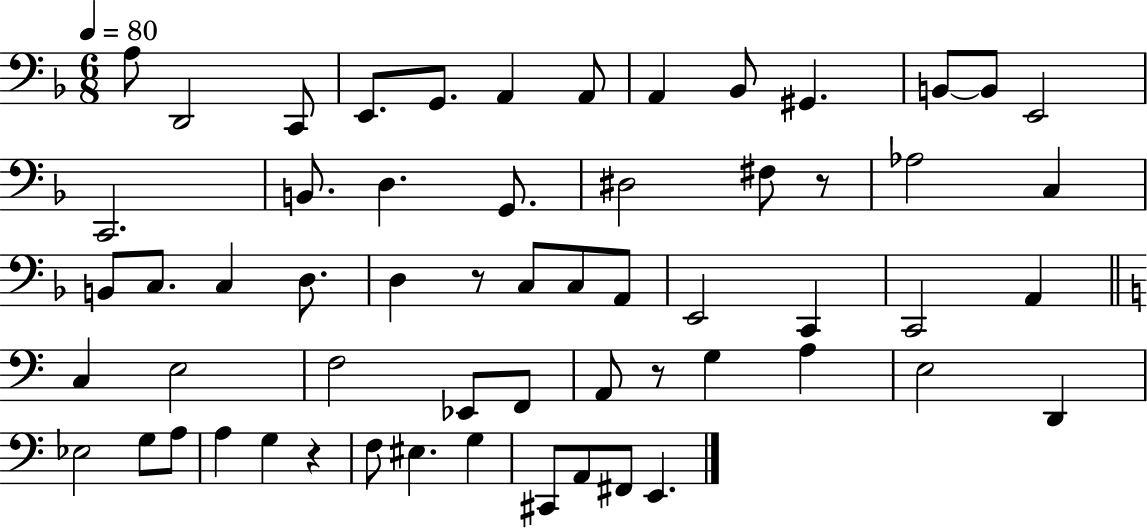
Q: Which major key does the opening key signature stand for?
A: F major